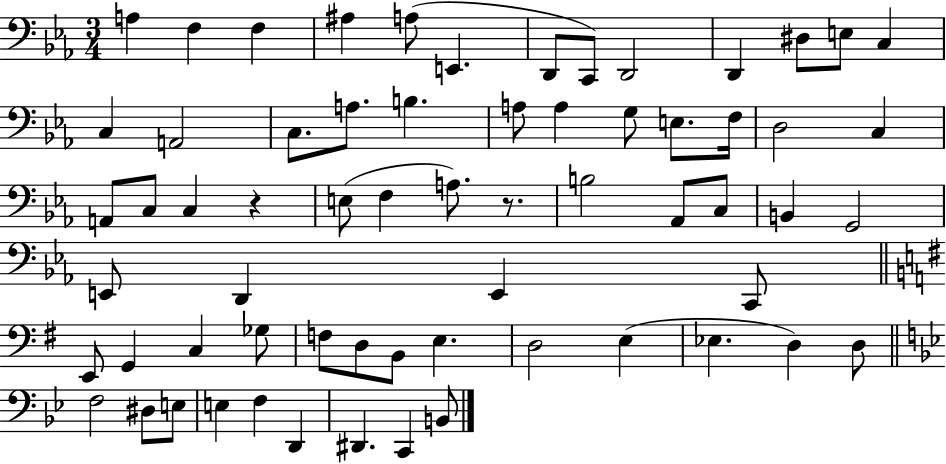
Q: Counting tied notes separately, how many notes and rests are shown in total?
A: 64